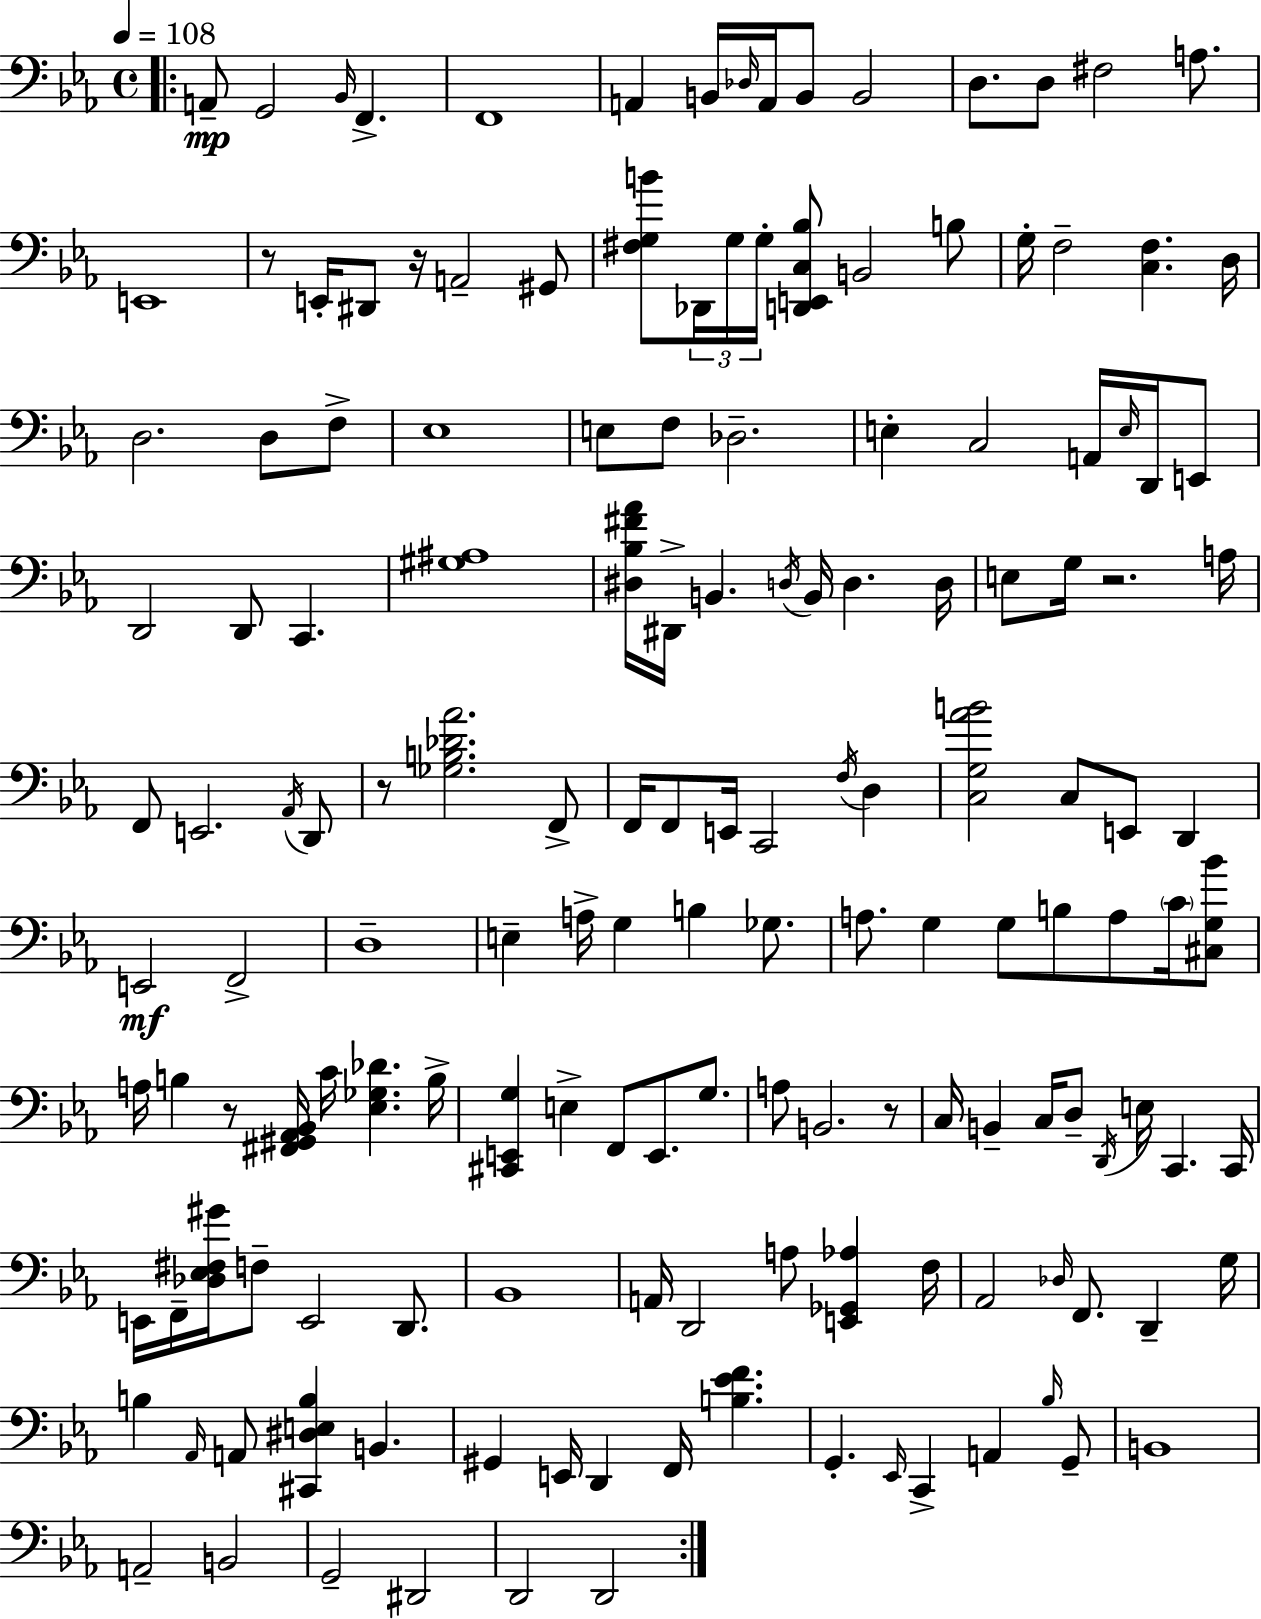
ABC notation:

X:1
T:
M:C
L:1/8
Q:1/4=108
K:Cm clef=bass
|: !mp!!tenuto!=A,, G,,4 {B,,/2} !accent!F,,3 | F,,8 | =A,,2 =B,,/2 {_D,/2} =A,,/2 =B,, =B,,4 | D,3/2 D, ^F,4 =A,3/2 |
=E,,8 | z .=E,,/2 ^D,, z/2 !tenuto!=A,,4 ^G,, | [^F,G,=B] (3_D,,/2 G,/2 .G,/2 [=D,,=E,,C,_B,] =B,,4 =B, | .G,/2 !tenuto!F,4 [C,F,]3 D,/2 |
D,6 D, !accent!F, | E,8 | =E, F, !tenuto!_D,6 | .=E,2 C,4 =A,,/2 {=E,/2} D,,/2 =E,, |
D,,4 D,, C,,3 | [^G,^A,]8 | [^D,B,^FA]/2 !accent!^D,,/2 =B,,3 {/=D,/2} =B,,/2 =D,3 =D,/2 | =E, G,/2 z6 =A,/2 |
F,, =E,,6 {/A,,/2} D,, | z [_G,=B,_DA]6 !accent!F,, | F,,/2 F,, =E,,/2 C,,4 {/F,/2} D,2 | [C,G,A=B]4 C, =E,, D,,2 |
!mf!=E,,4 !accent!F,,4 | !tenuto!D,8 | !tenuto!=E,2 !accent!=A,/2 G,2 =B,2 _G,3/2 | =A,3/2 G,2 G, =B, =A, C/2 [^C,G,_B] |
=A,/2 =B,2 z [^F,,^G,,_A,,_B,,]/2 C/2 [E,_G,_D]3 !accent!=B,/2 | [^C,,=E,,G,]2 !accent!=E,2 F,, =E,,3/2 G,3/2 | =A, =B,,6 z | C,/2 !tenuto!=B,,2 C,/2 !tenuto!D, {/D,,/2} =E,/2 C,,3 C,,/2 |
=E,,/2 !tenuto!F,,/2 [_D,_E,^F,^G]/2 !tenuto!=F, =E,,4 =D,,3/2 | B,,8 | =A,,/2 D,,4 =A, [=E,,_G,,_A,]2 F,/2 | A,,4 {_D,/2} F,,3/2 !tenuto!=D,,2 G,/2 |
=B,2 {A,,/2} =A,, [^C,,^D,=E,=B,]2 =B,,3 | ^G,,2 =E,,/2 D,,2 F,,/2 [=B,_EF]3 | .G,,3 {E,,/2} !accent!C,,2 =A,,2 {B,/2} !tenuto!G,, | =B,,8 |
!tenuto!=A,,4 =B,,4 | !tenuto!G,,4 ^D,,4 | D,,4 D,,4 :|